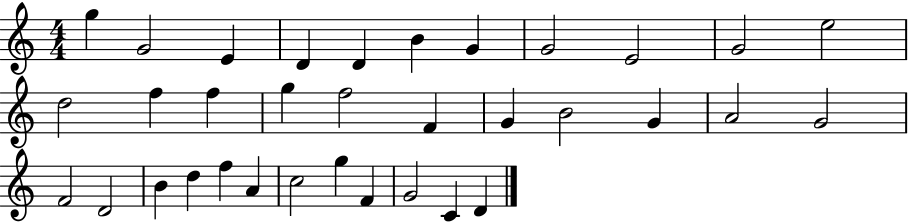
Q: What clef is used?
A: treble